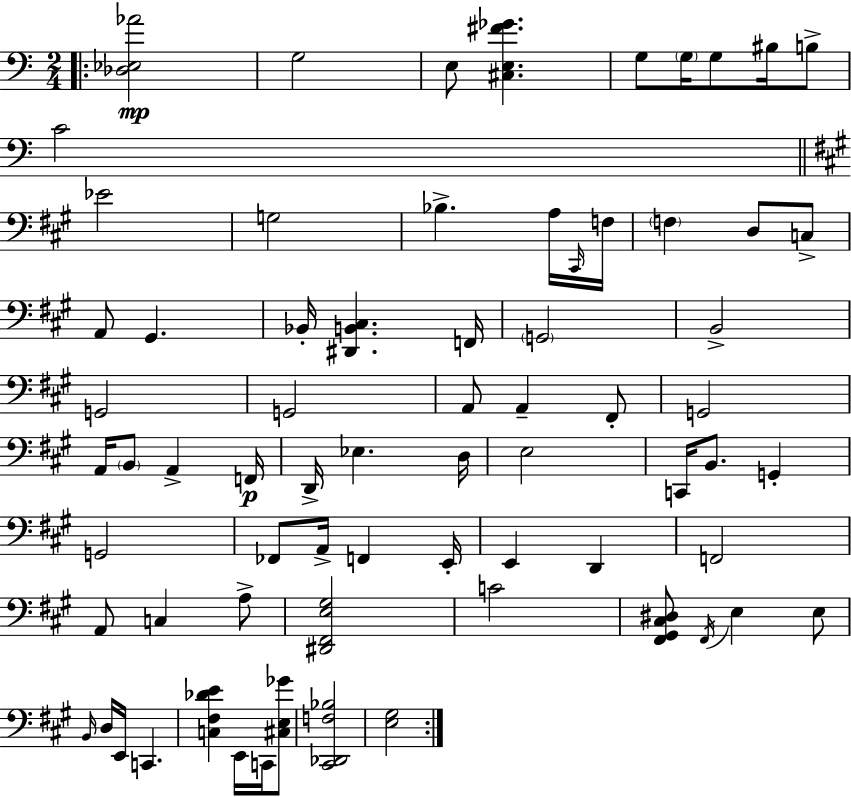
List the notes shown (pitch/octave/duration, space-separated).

[Db3,Eb3,Ab4]/h G3/h E3/e [C#3,E3,F#4,Gb4]/q. G3/e G3/s G3/e B#3/s B3/e C4/h Eb4/h G3/h Bb3/q. A3/s {C#2/s} F3/s F3/q D3/e C3/e A2/e G#2/q. Bb2/s [D#2,B2,C#3]/q. F2/s G2/h B2/h G2/h G2/h A2/e A2/q F#2/e G2/h A2/s B2/e A2/q F2/s D2/s Eb3/q. D3/s E3/h C2/s B2/e. G2/q G2/h Fb2/e A2/s F2/q E2/s E2/q D2/q F2/h A2/e C3/q A3/e [D#2,F#2,E3,G#3]/h C4/h [F#2,G#2,C#3,D#3]/e {F#2/s} E3/q E3/e {B2/s} D3/s E2/s C2/q. [C3,F#3,Db4,E4]/q E2/s C2/s [C#3,E3,Gb4]/e [C#2,Db2,F3,Bb3]/h [E3,G#3]/h